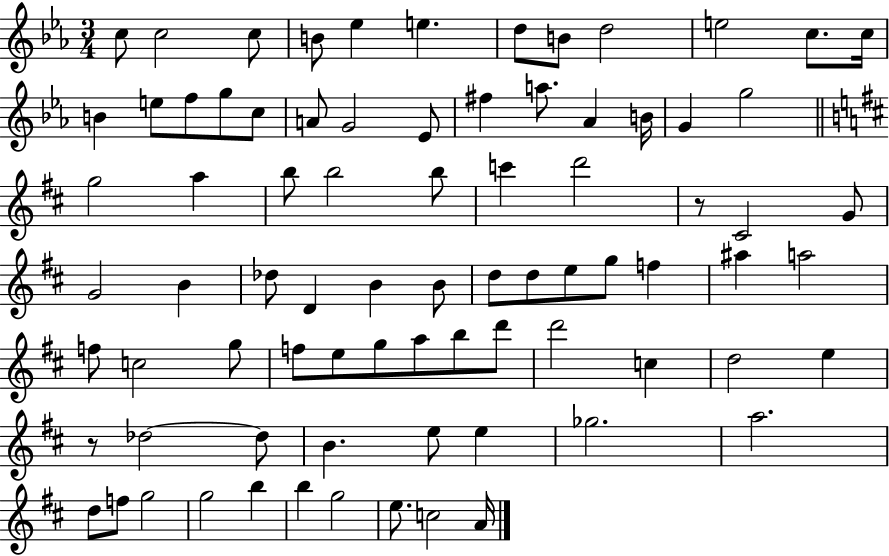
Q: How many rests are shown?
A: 2